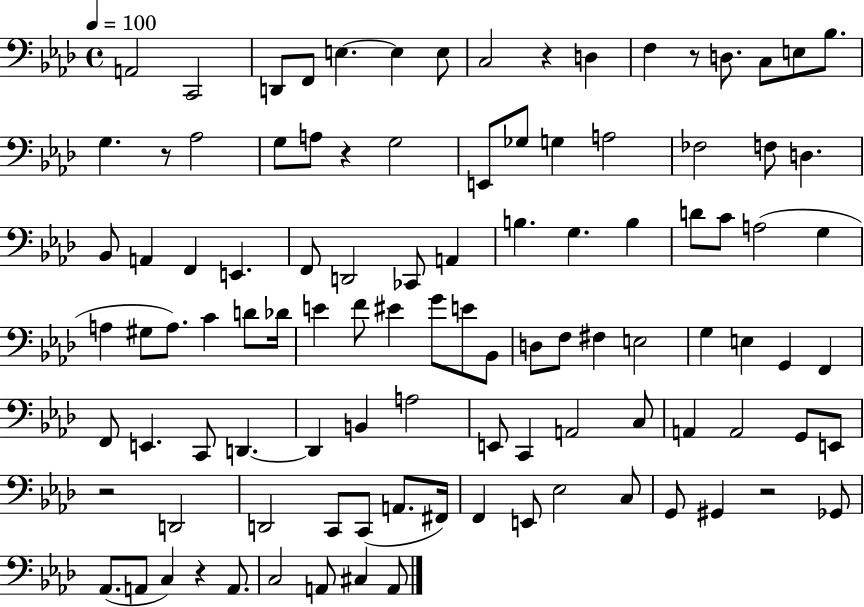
A2/h C2/h D2/e F2/e E3/q. E3/q E3/e C3/h R/q D3/q F3/q R/e D3/e. C3/e E3/e Bb3/e. G3/q. R/e Ab3/h G3/e A3/e R/q G3/h E2/e Gb3/e G3/q A3/h Fb3/h F3/e D3/q. Bb2/e A2/q F2/q E2/q. F2/e D2/h Cb2/e A2/q B3/q. G3/q. B3/q D4/e C4/e A3/h G3/q A3/q G#3/e A3/e. C4/q D4/e Db4/s E4/q F4/e E#4/q G4/e E4/e Bb2/e D3/e F3/e F#3/q E3/h G3/q E3/q G2/q F2/q F2/e E2/q. C2/e D2/q. D2/q B2/q A3/h E2/e C2/q A2/h C3/e A2/q A2/h G2/e E2/e R/h D2/h D2/h C2/e C2/e A2/e. F#2/s F2/q E2/e Eb3/h C3/e G2/e G#2/q R/h Gb2/e Ab2/e. A2/e C3/q R/q A2/e. C3/h A2/e C#3/q A2/e